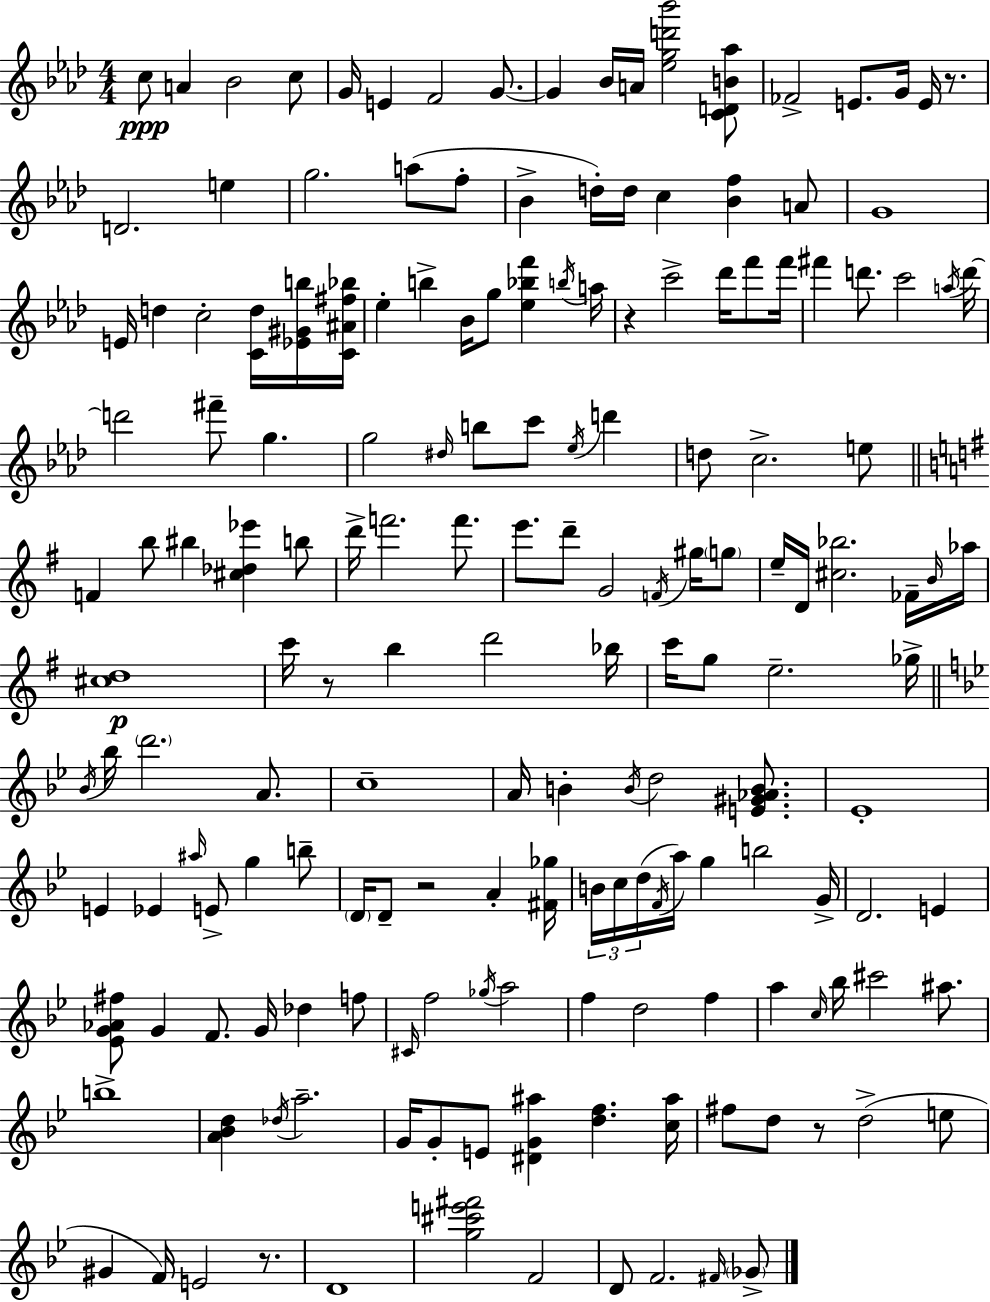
X:1
T:
M:4/4
L:1/8
K:Ab
!ppp!c =A2 B4 c | G/2 =E2 F4 G3/2- | G2 B/2 =A/2 [eg=d'b']4 [C=D=B_a] | !accent!_F4 =E3/2 G/2 =E/2 z3/2 |
=D6 =e2 | g6 (=a .f | !accent!B2 .=d/2) =d/2 c2 [Bf]2 =A | G8 |
=E/2 =d2 .c4 [C=d]/2 [_E^G=b]/2 [C^A^f_b]/2 | .e2 !accent!=b2 _B/2 g [e_bf']2 {/=b/2} =a/2 | z2 !accent!c'4 d'/2 f' f'/2 | ^f'2 =d'3/2 c'4 {/=a/2} =d'/2- |
=d'4 !tenuto!^f' g3 | g4 {^d/2} =b c' {/e/2} =d'2 | =d !accent!c6 =e ||
K:G
=F2 b ^b2 [^c_d_e']2 =b | !accent!d'/2 =f'6 =f'3/2 | e'3/2 !tenuto!d' G4 {/=F/2} ^g/2 =g | !tenuto!e/2 D/2 [^c_b]6 !tenuto!_F/2 {=B/2} _a/2 |
!p![^cd]8 | c'/2 z b2 d'4 _b/2 | c'/2 g !tenuto!e6 !accent!_g/2 ||
K:Gm
{/B/2} b/2 d'6 A3/2 | !tenuto!c8 | A/2 .=B2 {/=B/2} d4 [=E^G_A=B]3/2 | .E8 |
=E2 _E2 {^a/2} !accent!=E g2 !tenuto!=b | D/2 !tenuto!D z4 .A2 [^F_g]/2 | (3=B/2 c/2 (d/2 {/F/2} a/2) g2 =b4 !accent!G/2 | D6 =E2 |
[EG_A^f] G2 =F3/2 G/2 _d2 =f | {^C/2} f4 {/_g/2} a4 | f2 d4 f2 | a2 {c/2} b/2 ^c'4 ^a3/2 |
!accent!=b8 | [ABd]2 {/_d/2} !tenuto!a6 | G/2 .G =E [^DG^a]2 [=df]3 [c^a]/2 | ^f d z (!accent!d4 =e |
^G2 F/2) =E4 z3/2 | D8 | [g^c'=e'^f']4 =F4 | D F6 {^F/2} !accent!_G |]